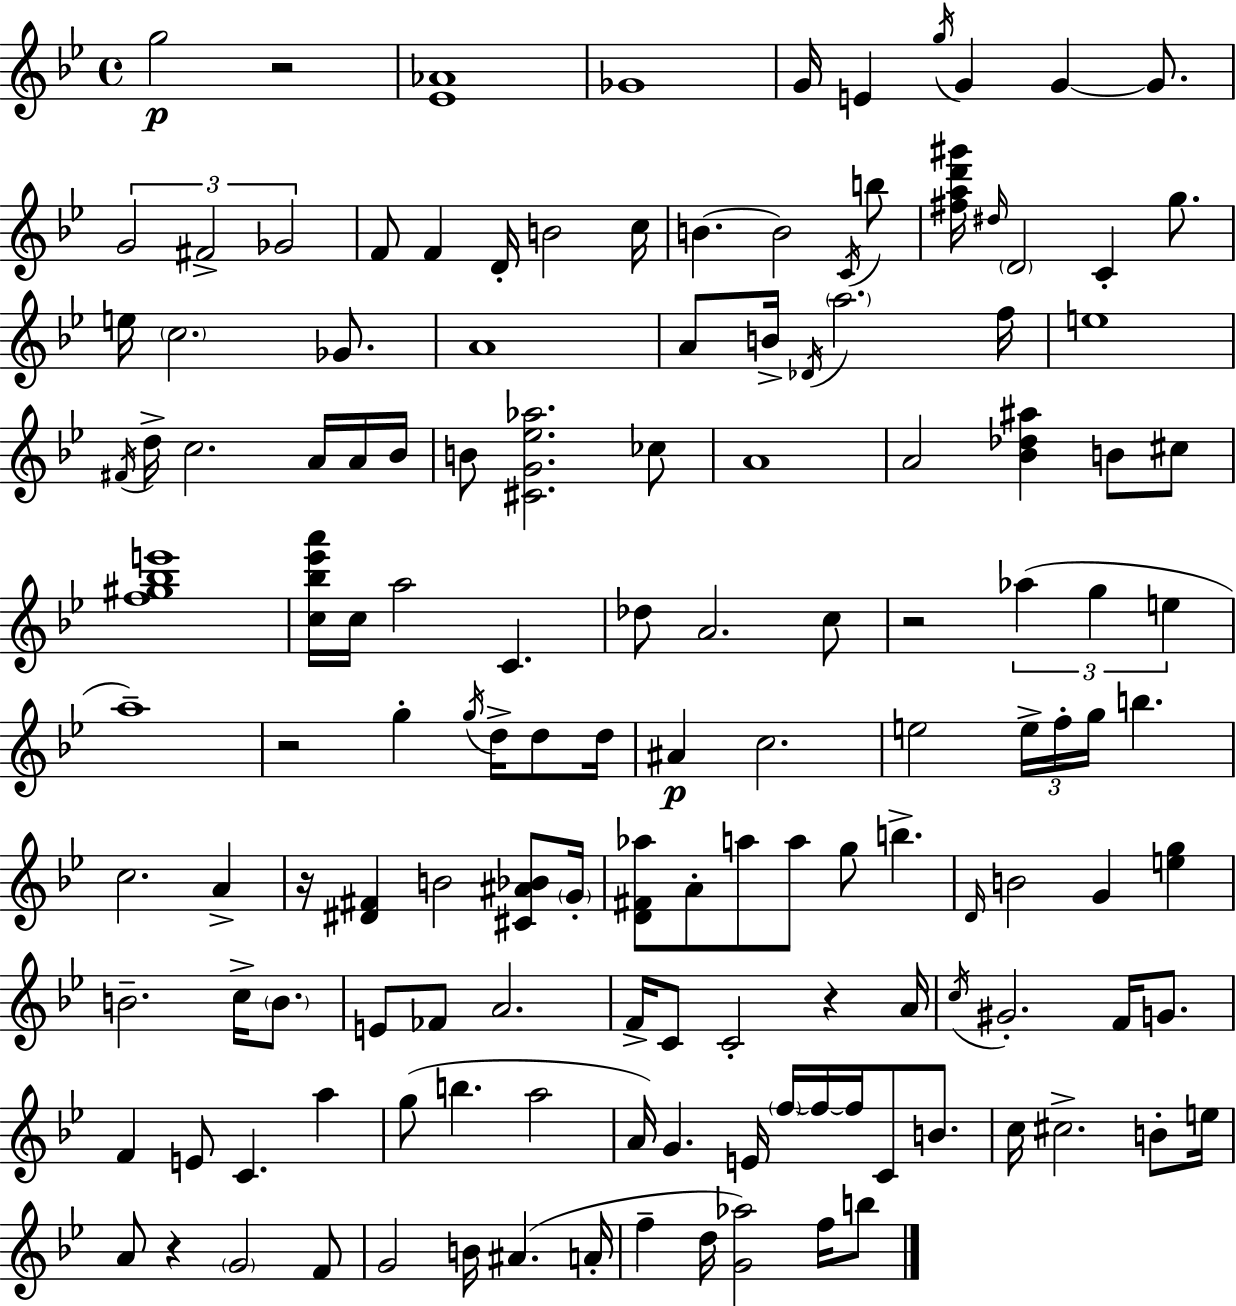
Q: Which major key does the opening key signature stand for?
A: Bb major